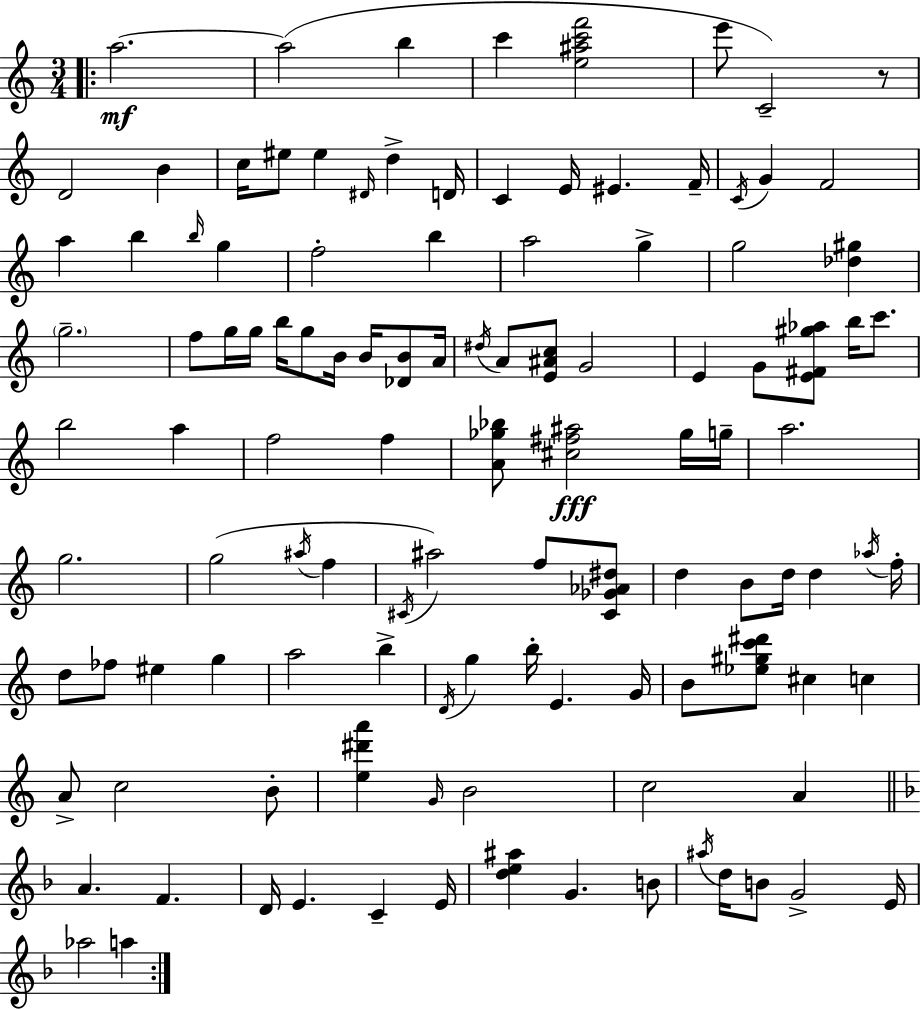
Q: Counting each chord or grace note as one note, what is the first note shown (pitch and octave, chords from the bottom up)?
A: A5